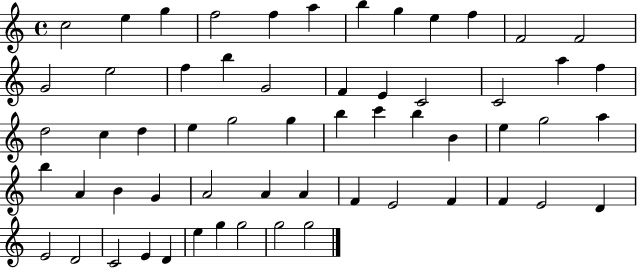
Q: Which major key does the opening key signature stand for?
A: C major